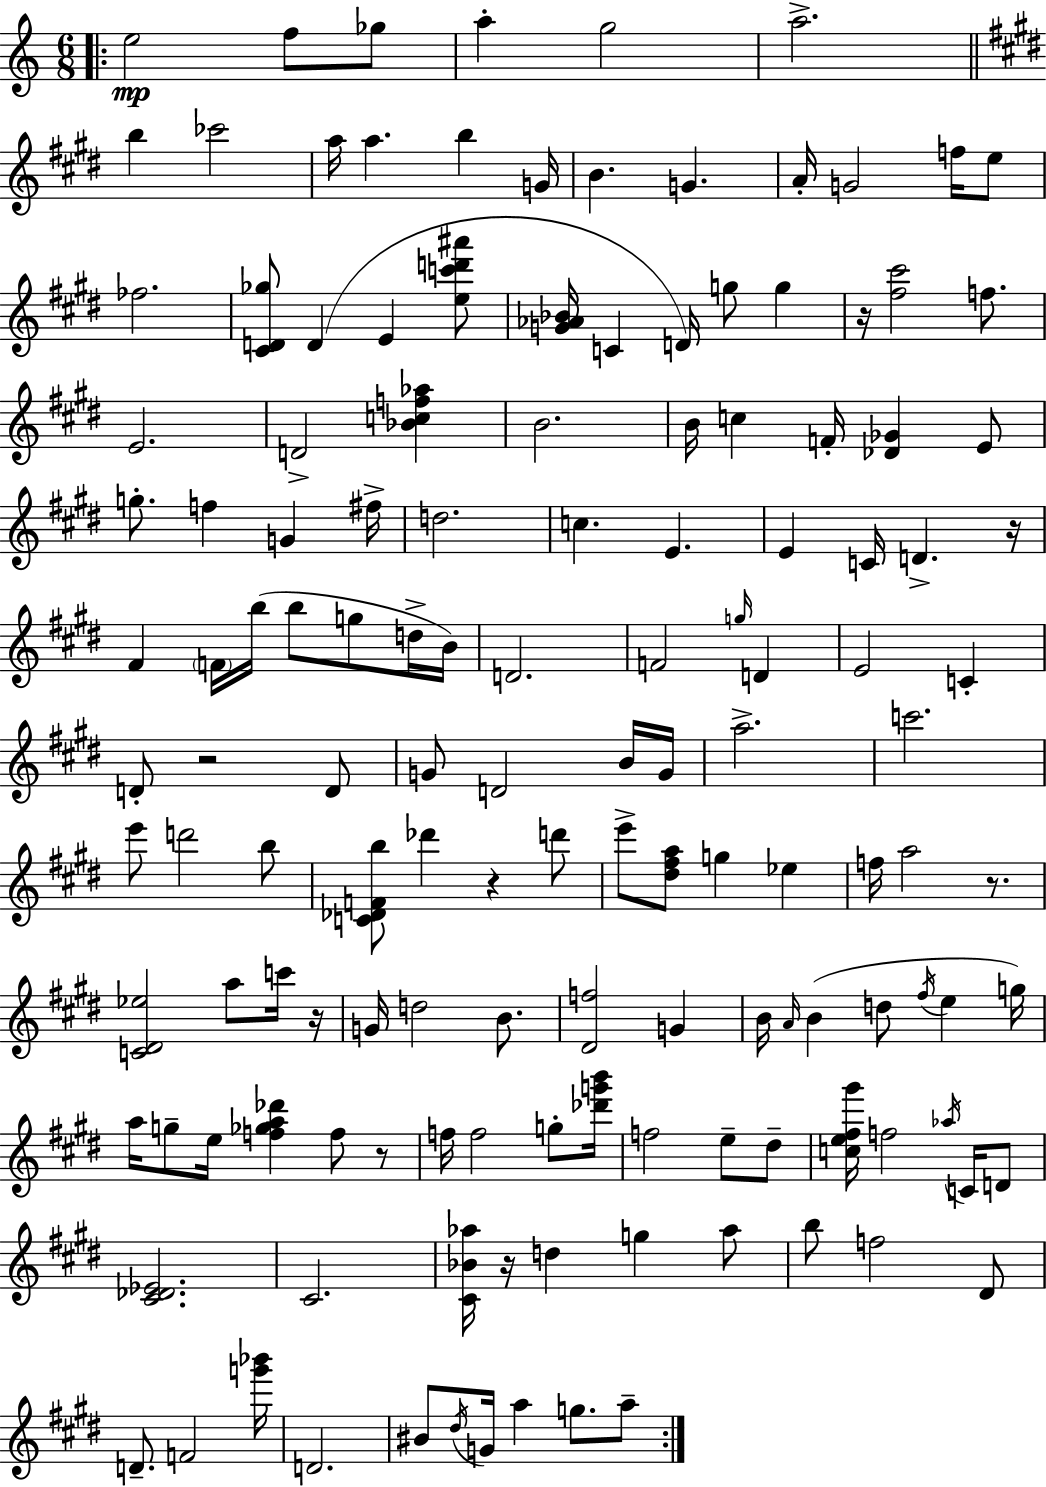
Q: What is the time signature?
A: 6/8